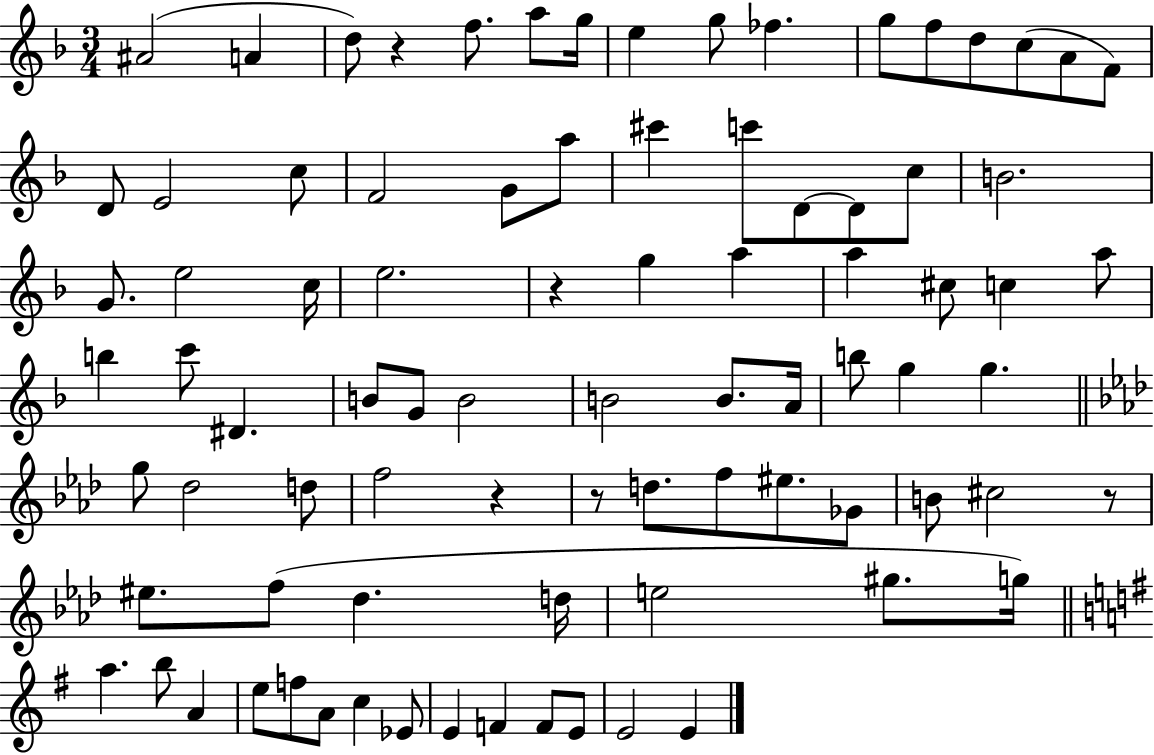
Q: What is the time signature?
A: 3/4